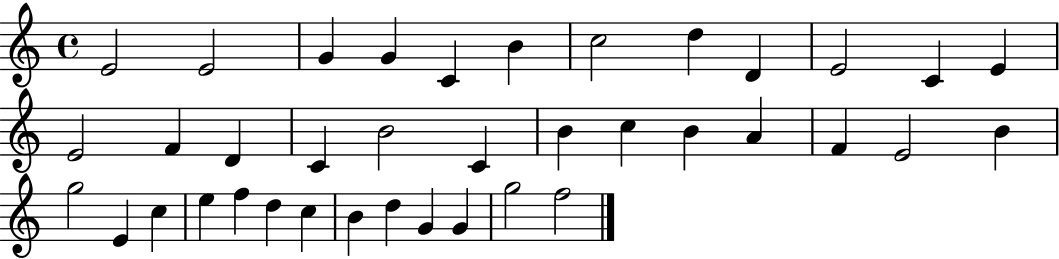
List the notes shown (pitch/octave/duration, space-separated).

E4/h E4/h G4/q G4/q C4/q B4/q C5/h D5/q D4/q E4/h C4/q E4/q E4/h F4/q D4/q C4/q B4/h C4/q B4/q C5/q B4/q A4/q F4/q E4/h B4/q G5/h E4/q C5/q E5/q F5/q D5/q C5/q B4/q D5/q G4/q G4/q G5/h F5/h